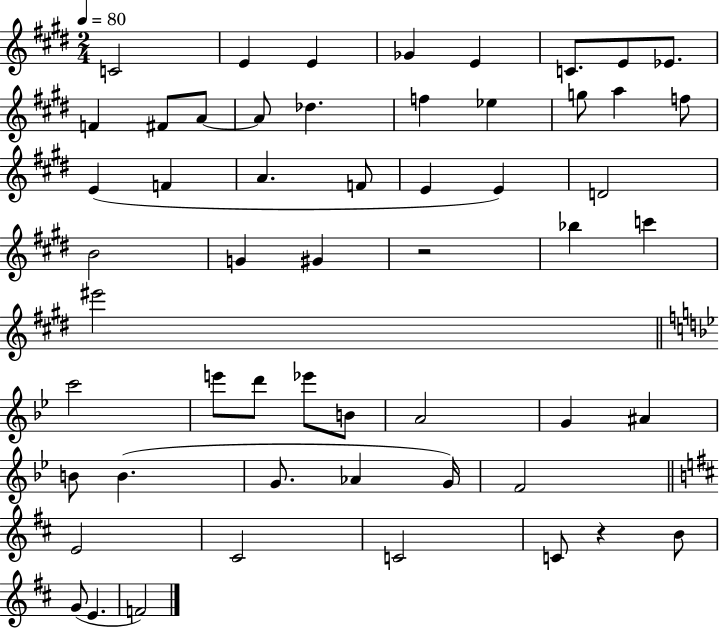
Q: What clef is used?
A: treble